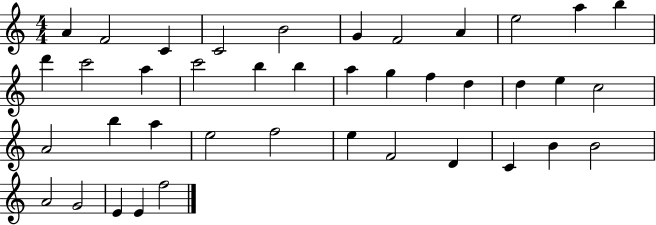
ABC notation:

X:1
T:
M:4/4
L:1/8
K:C
A2 F4 C2 | C4 B4 | G2 F4 A2 | e4 a2 b2 |
d'2 c'4 a2 | c'4 b2 b2 | a2 g2 f2 d2 | d2 e2 c4 |
A4 b2 a2 | e4 f4 | e2 F4 D2 | C2 B2 B4 |
A4 G4 | E2 E2 f4 |]